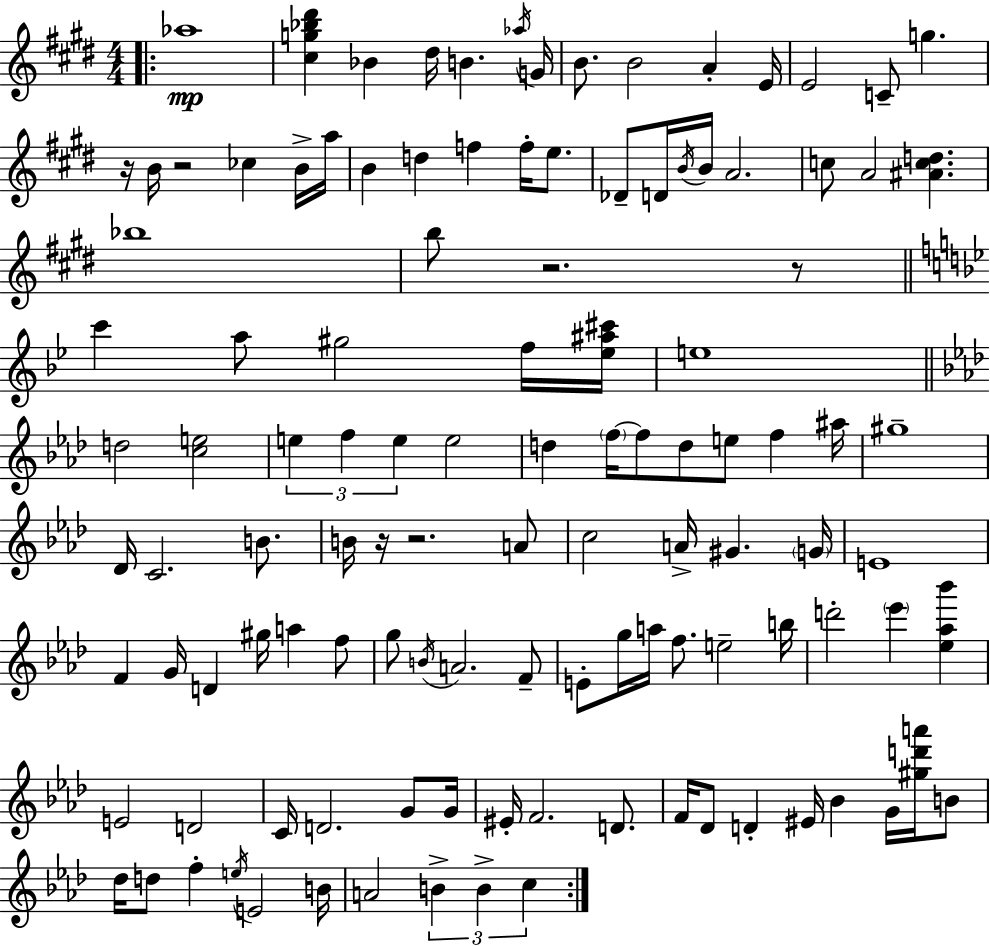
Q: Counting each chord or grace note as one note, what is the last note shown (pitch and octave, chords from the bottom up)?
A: C5